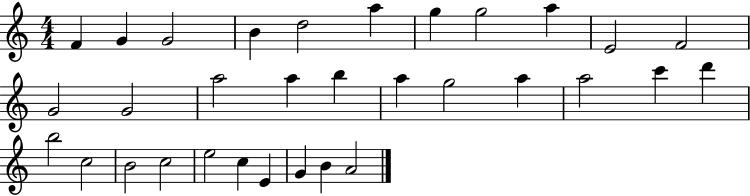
X:1
T:
M:4/4
L:1/8
K:C
F2 G2 G4 | B2 d4 a2 | g2 g4 a2 | E4 F4 |
G4 G4 | a4 a2 b2 | a2 g4 a2 | a4 c'2 d'2 |
b4 c4 | B4 c4 | e4 c2 E2 | G2 B2 A4 |]